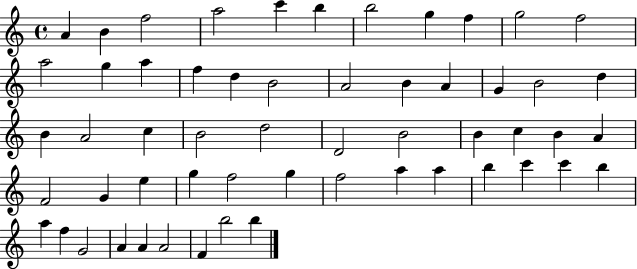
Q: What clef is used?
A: treble